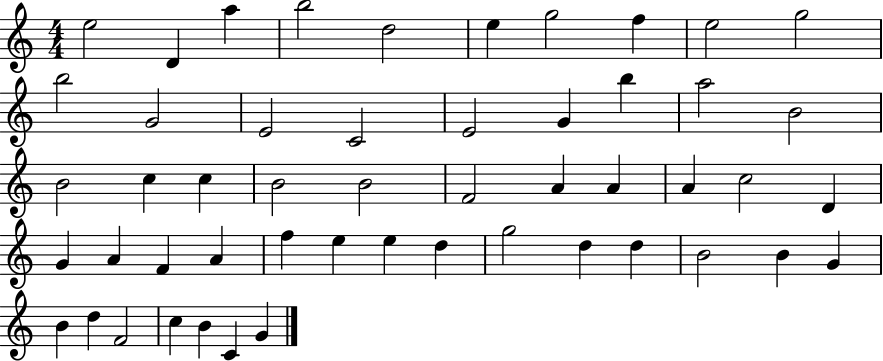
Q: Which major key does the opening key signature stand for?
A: C major